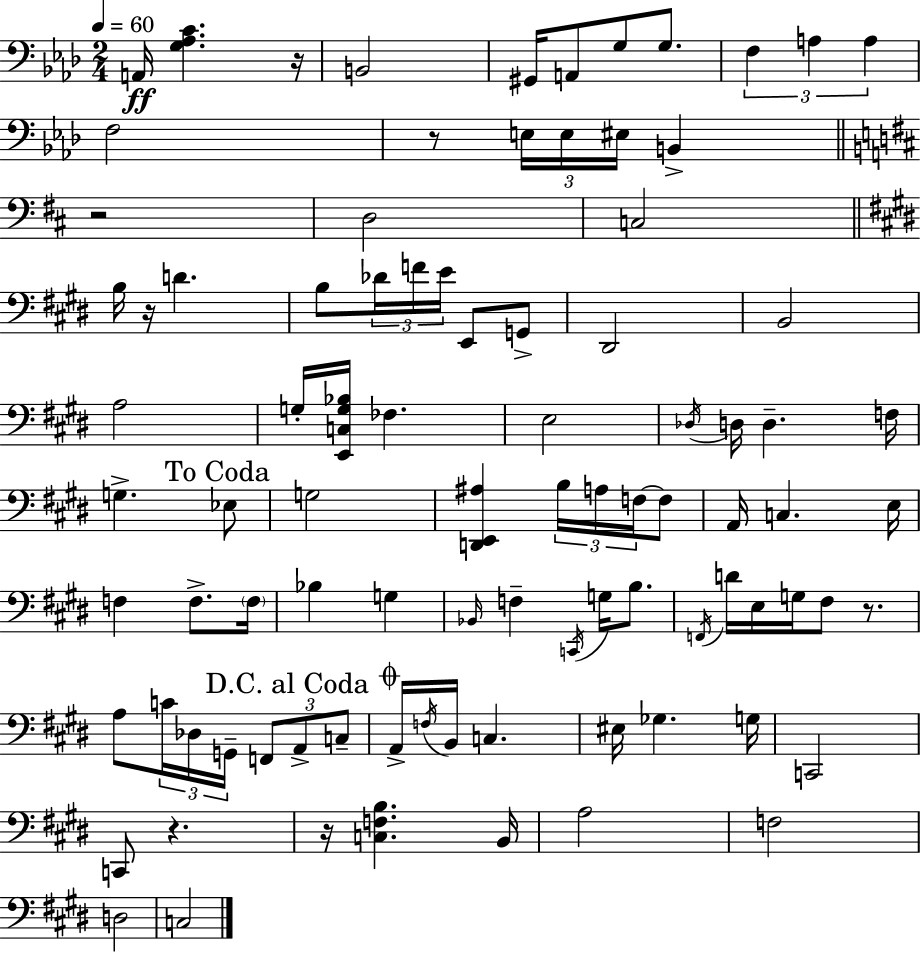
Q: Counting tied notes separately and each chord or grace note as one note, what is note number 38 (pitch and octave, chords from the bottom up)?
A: Eb3